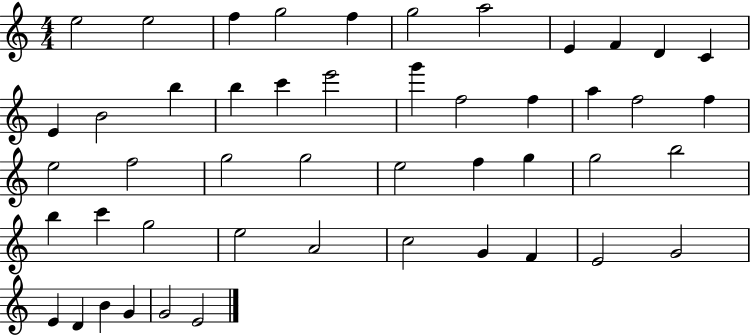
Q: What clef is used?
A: treble